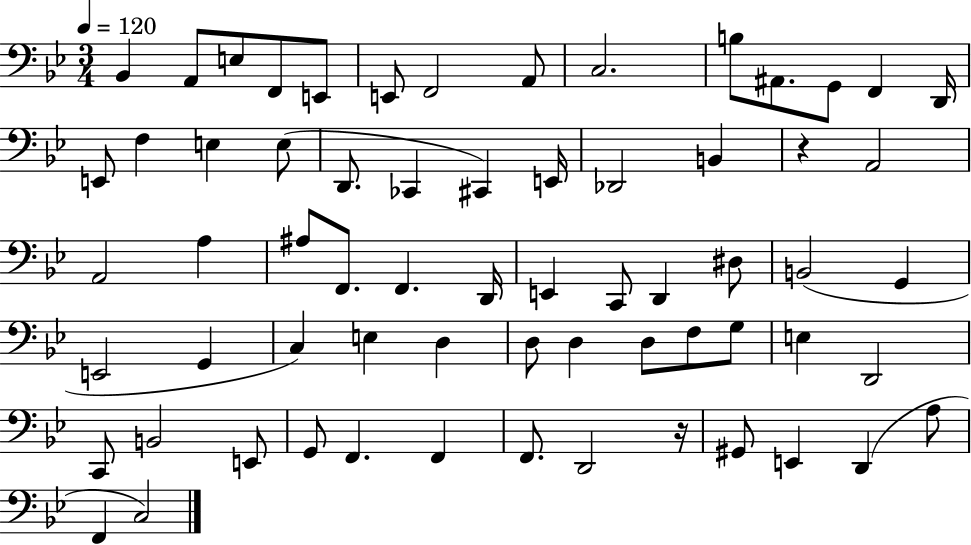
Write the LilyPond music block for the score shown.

{
  \clef bass
  \numericTimeSignature
  \time 3/4
  \key bes \major
  \tempo 4 = 120
  bes,4 a,8 e8 f,8 e,8 | e,8 f,2 a,8 | c2. | b8 ais,8. g,8 f,4 d,16 | \break e,8 f4 e4 e8( | d,8. ces,4 cis,4) e,16 | des,2 b,4 | r4 a,2 | \break a,2 a4 | ais8 f,8. f,4. d,16 | e,4 c,8 d,4 dis8 | b,2( g,4 | \break e,2 g,4 | c4) e4 d4 | d8 d4 d8 f8 g8 | e4 d,2 | \break c,8 b,2 e,8 | g,8 f,4. f,4 | f,8. d,2 r16 | gis,8 e,4 d,4( a8 | \break f,4 c2) | \bar "|."
}